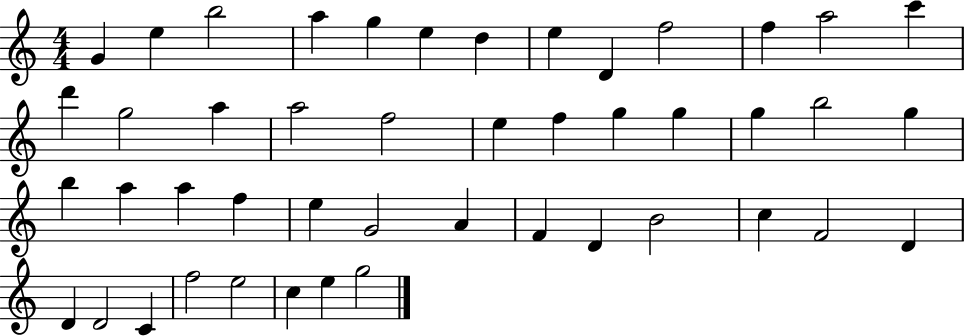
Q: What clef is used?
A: treble